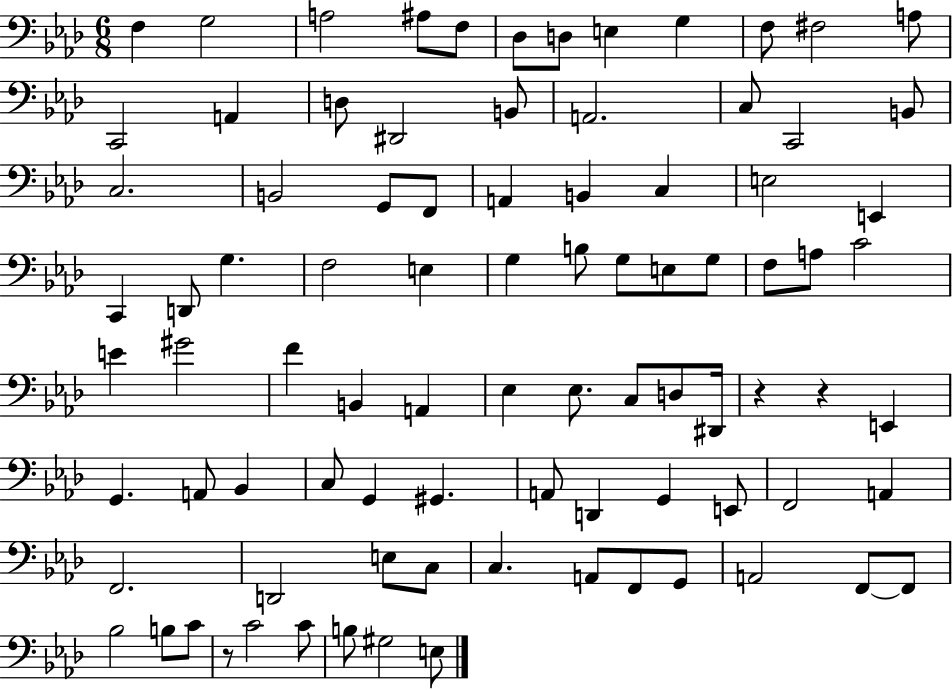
{
  \clef bass
  \numericTimeSignature
  \time 6/8
  \key aes \major
  f4 g2 | a2 ais8 f8 | des8 d8 e4 g4 | f8 fis2 a8 | \break c,2 a,4 | d8 dis,2 b,8 | a,2. | c8 c,2 b,8 | \break c2. | b,2 g,8 f,8 | a,4 b,4 c4 | e2 e,4 | \break c,4 d,8 g4. | f2 e4 | g4 b8 g8 e8 g8 | f8 a8 c'2 | \break e'4 gis'2 | f'4 b,4 a,4 | ees4 ees8. c8 d8 dis,16 | r4 r4 e,4 | \break g,4. a,8 bes,4 | c8 g,4 gis,4. | a,8 d,4 g,4 e,8 | f,2 a,4 | \break f,2. | d,2 e8 c8 | c4. a,8 f,8 g,8 | a,2 f,8~ f,8 | \break bes2 b8 c'8 | r8 c'2 c'8 | b8 gis2 e8 | \bar "|."
}